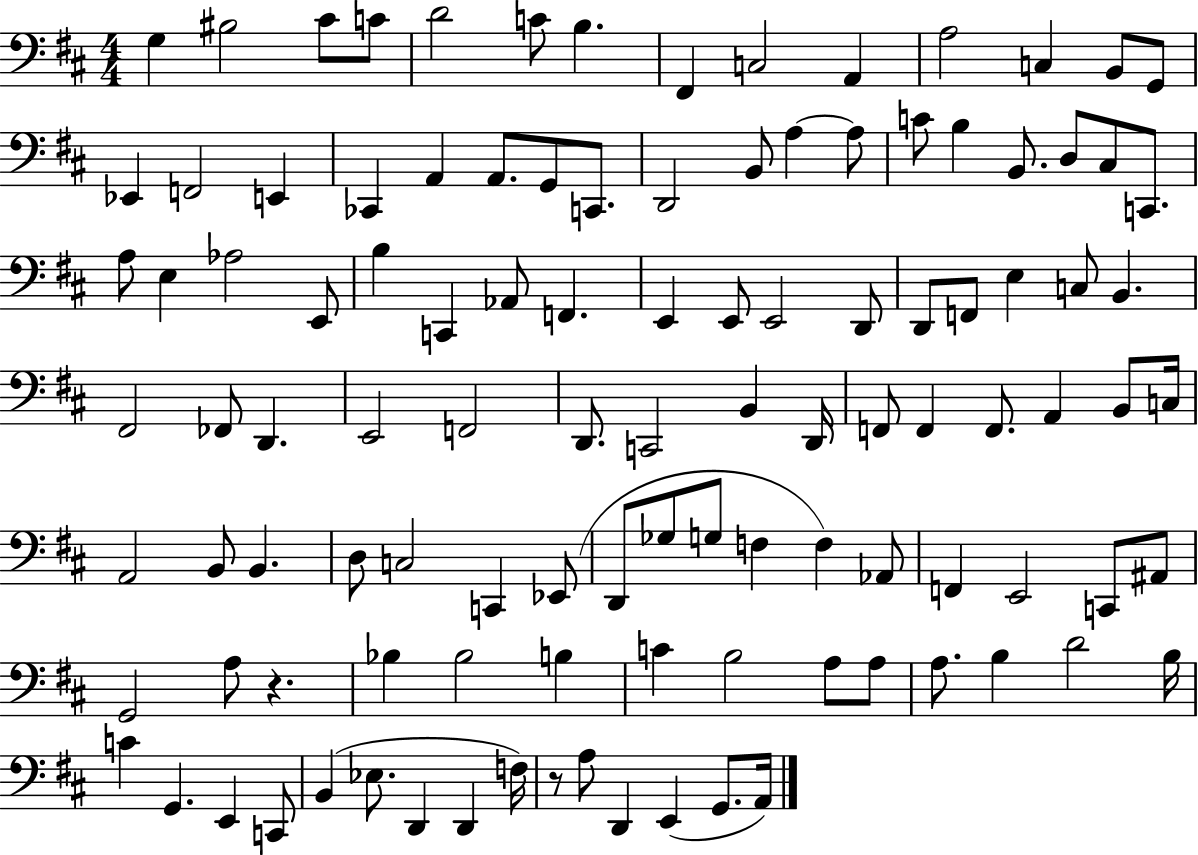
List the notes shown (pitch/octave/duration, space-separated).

G3/q B#3/h C#4/e C4/e D4/h C4/e B3/q. F#2/q C3/h A2/q A3/h C3/q B2/e G2/e Eb2/q F2/h E2/q Cb2/q A2/q A2/e. G2/e C2/e. D2/h B2/e A3/q A3/e C4/e B3/q B2/e. D3/e C#3/e C2/e. A3/e E3/q Ab3/h E2/e B3/q C2/q Ab2/e F2/q. E2/q E2/e E2/h D2/e D2/e F2/e E3/q C3/e B2/q. F#2/h Fb2/e D2/q. E2/h F2/h D2/e. C2/h B2/q D2/s F2/e F2/q F2/e. A2/q B2/e C3/s A2/h B2/e B2/q. D3/e C3/h C2/q Eb2/e D2/e Gb3/e G3/e F3/q F3/q Ab2/e F2/q E2/h C2/e A#2/e G2/h A3/e R/q. Bb3/q Bb3/h B3/q C4/q B3/h A3/e A3/e A3/e. B3/q D4/h B3/s C4/q G2/q. E2/q C2/e B2/q Eb3/e. D2/q D2/q F3/s R/e A3/e D2/q E2/q G2/e. A2/s